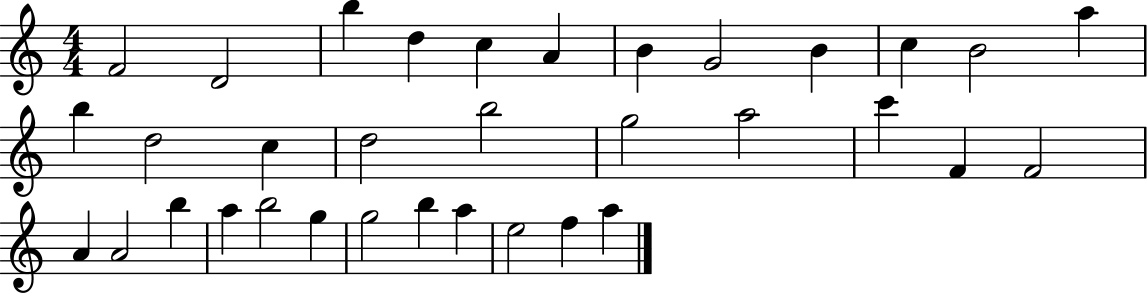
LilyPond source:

{
  \clef treble
  \numericTimeSignature
  \time 4/4
  \key c \major
  f'2 d'2 | b''4 d''4 c''4 a'4 | b'4 g'2 b'4 | c''4 b'2 a''4 | \break b''4 d''2 c''4 | d''2 b''2 | g''2 a''2 | c'''4 f'4 f'2 | \break a'4 a'2 b''4 | a''4 b''2 g''4 | g''2 b''4 a''4 | e''2 f''4 a''4 | \break \bar "|."
}